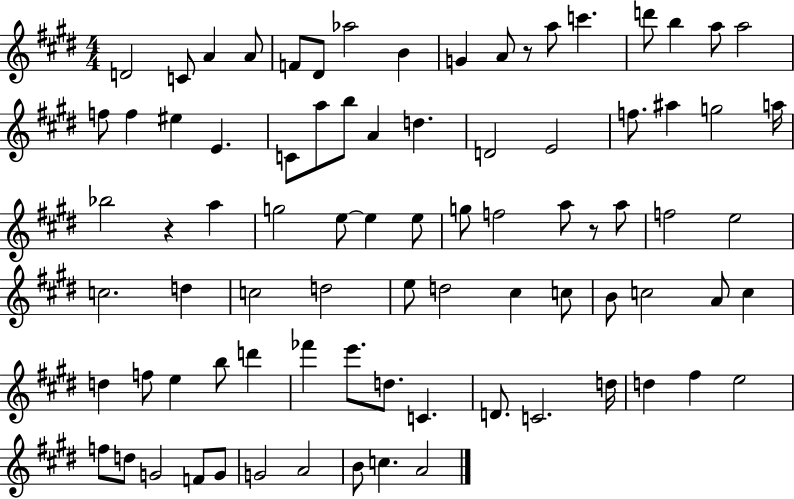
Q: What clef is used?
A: treble